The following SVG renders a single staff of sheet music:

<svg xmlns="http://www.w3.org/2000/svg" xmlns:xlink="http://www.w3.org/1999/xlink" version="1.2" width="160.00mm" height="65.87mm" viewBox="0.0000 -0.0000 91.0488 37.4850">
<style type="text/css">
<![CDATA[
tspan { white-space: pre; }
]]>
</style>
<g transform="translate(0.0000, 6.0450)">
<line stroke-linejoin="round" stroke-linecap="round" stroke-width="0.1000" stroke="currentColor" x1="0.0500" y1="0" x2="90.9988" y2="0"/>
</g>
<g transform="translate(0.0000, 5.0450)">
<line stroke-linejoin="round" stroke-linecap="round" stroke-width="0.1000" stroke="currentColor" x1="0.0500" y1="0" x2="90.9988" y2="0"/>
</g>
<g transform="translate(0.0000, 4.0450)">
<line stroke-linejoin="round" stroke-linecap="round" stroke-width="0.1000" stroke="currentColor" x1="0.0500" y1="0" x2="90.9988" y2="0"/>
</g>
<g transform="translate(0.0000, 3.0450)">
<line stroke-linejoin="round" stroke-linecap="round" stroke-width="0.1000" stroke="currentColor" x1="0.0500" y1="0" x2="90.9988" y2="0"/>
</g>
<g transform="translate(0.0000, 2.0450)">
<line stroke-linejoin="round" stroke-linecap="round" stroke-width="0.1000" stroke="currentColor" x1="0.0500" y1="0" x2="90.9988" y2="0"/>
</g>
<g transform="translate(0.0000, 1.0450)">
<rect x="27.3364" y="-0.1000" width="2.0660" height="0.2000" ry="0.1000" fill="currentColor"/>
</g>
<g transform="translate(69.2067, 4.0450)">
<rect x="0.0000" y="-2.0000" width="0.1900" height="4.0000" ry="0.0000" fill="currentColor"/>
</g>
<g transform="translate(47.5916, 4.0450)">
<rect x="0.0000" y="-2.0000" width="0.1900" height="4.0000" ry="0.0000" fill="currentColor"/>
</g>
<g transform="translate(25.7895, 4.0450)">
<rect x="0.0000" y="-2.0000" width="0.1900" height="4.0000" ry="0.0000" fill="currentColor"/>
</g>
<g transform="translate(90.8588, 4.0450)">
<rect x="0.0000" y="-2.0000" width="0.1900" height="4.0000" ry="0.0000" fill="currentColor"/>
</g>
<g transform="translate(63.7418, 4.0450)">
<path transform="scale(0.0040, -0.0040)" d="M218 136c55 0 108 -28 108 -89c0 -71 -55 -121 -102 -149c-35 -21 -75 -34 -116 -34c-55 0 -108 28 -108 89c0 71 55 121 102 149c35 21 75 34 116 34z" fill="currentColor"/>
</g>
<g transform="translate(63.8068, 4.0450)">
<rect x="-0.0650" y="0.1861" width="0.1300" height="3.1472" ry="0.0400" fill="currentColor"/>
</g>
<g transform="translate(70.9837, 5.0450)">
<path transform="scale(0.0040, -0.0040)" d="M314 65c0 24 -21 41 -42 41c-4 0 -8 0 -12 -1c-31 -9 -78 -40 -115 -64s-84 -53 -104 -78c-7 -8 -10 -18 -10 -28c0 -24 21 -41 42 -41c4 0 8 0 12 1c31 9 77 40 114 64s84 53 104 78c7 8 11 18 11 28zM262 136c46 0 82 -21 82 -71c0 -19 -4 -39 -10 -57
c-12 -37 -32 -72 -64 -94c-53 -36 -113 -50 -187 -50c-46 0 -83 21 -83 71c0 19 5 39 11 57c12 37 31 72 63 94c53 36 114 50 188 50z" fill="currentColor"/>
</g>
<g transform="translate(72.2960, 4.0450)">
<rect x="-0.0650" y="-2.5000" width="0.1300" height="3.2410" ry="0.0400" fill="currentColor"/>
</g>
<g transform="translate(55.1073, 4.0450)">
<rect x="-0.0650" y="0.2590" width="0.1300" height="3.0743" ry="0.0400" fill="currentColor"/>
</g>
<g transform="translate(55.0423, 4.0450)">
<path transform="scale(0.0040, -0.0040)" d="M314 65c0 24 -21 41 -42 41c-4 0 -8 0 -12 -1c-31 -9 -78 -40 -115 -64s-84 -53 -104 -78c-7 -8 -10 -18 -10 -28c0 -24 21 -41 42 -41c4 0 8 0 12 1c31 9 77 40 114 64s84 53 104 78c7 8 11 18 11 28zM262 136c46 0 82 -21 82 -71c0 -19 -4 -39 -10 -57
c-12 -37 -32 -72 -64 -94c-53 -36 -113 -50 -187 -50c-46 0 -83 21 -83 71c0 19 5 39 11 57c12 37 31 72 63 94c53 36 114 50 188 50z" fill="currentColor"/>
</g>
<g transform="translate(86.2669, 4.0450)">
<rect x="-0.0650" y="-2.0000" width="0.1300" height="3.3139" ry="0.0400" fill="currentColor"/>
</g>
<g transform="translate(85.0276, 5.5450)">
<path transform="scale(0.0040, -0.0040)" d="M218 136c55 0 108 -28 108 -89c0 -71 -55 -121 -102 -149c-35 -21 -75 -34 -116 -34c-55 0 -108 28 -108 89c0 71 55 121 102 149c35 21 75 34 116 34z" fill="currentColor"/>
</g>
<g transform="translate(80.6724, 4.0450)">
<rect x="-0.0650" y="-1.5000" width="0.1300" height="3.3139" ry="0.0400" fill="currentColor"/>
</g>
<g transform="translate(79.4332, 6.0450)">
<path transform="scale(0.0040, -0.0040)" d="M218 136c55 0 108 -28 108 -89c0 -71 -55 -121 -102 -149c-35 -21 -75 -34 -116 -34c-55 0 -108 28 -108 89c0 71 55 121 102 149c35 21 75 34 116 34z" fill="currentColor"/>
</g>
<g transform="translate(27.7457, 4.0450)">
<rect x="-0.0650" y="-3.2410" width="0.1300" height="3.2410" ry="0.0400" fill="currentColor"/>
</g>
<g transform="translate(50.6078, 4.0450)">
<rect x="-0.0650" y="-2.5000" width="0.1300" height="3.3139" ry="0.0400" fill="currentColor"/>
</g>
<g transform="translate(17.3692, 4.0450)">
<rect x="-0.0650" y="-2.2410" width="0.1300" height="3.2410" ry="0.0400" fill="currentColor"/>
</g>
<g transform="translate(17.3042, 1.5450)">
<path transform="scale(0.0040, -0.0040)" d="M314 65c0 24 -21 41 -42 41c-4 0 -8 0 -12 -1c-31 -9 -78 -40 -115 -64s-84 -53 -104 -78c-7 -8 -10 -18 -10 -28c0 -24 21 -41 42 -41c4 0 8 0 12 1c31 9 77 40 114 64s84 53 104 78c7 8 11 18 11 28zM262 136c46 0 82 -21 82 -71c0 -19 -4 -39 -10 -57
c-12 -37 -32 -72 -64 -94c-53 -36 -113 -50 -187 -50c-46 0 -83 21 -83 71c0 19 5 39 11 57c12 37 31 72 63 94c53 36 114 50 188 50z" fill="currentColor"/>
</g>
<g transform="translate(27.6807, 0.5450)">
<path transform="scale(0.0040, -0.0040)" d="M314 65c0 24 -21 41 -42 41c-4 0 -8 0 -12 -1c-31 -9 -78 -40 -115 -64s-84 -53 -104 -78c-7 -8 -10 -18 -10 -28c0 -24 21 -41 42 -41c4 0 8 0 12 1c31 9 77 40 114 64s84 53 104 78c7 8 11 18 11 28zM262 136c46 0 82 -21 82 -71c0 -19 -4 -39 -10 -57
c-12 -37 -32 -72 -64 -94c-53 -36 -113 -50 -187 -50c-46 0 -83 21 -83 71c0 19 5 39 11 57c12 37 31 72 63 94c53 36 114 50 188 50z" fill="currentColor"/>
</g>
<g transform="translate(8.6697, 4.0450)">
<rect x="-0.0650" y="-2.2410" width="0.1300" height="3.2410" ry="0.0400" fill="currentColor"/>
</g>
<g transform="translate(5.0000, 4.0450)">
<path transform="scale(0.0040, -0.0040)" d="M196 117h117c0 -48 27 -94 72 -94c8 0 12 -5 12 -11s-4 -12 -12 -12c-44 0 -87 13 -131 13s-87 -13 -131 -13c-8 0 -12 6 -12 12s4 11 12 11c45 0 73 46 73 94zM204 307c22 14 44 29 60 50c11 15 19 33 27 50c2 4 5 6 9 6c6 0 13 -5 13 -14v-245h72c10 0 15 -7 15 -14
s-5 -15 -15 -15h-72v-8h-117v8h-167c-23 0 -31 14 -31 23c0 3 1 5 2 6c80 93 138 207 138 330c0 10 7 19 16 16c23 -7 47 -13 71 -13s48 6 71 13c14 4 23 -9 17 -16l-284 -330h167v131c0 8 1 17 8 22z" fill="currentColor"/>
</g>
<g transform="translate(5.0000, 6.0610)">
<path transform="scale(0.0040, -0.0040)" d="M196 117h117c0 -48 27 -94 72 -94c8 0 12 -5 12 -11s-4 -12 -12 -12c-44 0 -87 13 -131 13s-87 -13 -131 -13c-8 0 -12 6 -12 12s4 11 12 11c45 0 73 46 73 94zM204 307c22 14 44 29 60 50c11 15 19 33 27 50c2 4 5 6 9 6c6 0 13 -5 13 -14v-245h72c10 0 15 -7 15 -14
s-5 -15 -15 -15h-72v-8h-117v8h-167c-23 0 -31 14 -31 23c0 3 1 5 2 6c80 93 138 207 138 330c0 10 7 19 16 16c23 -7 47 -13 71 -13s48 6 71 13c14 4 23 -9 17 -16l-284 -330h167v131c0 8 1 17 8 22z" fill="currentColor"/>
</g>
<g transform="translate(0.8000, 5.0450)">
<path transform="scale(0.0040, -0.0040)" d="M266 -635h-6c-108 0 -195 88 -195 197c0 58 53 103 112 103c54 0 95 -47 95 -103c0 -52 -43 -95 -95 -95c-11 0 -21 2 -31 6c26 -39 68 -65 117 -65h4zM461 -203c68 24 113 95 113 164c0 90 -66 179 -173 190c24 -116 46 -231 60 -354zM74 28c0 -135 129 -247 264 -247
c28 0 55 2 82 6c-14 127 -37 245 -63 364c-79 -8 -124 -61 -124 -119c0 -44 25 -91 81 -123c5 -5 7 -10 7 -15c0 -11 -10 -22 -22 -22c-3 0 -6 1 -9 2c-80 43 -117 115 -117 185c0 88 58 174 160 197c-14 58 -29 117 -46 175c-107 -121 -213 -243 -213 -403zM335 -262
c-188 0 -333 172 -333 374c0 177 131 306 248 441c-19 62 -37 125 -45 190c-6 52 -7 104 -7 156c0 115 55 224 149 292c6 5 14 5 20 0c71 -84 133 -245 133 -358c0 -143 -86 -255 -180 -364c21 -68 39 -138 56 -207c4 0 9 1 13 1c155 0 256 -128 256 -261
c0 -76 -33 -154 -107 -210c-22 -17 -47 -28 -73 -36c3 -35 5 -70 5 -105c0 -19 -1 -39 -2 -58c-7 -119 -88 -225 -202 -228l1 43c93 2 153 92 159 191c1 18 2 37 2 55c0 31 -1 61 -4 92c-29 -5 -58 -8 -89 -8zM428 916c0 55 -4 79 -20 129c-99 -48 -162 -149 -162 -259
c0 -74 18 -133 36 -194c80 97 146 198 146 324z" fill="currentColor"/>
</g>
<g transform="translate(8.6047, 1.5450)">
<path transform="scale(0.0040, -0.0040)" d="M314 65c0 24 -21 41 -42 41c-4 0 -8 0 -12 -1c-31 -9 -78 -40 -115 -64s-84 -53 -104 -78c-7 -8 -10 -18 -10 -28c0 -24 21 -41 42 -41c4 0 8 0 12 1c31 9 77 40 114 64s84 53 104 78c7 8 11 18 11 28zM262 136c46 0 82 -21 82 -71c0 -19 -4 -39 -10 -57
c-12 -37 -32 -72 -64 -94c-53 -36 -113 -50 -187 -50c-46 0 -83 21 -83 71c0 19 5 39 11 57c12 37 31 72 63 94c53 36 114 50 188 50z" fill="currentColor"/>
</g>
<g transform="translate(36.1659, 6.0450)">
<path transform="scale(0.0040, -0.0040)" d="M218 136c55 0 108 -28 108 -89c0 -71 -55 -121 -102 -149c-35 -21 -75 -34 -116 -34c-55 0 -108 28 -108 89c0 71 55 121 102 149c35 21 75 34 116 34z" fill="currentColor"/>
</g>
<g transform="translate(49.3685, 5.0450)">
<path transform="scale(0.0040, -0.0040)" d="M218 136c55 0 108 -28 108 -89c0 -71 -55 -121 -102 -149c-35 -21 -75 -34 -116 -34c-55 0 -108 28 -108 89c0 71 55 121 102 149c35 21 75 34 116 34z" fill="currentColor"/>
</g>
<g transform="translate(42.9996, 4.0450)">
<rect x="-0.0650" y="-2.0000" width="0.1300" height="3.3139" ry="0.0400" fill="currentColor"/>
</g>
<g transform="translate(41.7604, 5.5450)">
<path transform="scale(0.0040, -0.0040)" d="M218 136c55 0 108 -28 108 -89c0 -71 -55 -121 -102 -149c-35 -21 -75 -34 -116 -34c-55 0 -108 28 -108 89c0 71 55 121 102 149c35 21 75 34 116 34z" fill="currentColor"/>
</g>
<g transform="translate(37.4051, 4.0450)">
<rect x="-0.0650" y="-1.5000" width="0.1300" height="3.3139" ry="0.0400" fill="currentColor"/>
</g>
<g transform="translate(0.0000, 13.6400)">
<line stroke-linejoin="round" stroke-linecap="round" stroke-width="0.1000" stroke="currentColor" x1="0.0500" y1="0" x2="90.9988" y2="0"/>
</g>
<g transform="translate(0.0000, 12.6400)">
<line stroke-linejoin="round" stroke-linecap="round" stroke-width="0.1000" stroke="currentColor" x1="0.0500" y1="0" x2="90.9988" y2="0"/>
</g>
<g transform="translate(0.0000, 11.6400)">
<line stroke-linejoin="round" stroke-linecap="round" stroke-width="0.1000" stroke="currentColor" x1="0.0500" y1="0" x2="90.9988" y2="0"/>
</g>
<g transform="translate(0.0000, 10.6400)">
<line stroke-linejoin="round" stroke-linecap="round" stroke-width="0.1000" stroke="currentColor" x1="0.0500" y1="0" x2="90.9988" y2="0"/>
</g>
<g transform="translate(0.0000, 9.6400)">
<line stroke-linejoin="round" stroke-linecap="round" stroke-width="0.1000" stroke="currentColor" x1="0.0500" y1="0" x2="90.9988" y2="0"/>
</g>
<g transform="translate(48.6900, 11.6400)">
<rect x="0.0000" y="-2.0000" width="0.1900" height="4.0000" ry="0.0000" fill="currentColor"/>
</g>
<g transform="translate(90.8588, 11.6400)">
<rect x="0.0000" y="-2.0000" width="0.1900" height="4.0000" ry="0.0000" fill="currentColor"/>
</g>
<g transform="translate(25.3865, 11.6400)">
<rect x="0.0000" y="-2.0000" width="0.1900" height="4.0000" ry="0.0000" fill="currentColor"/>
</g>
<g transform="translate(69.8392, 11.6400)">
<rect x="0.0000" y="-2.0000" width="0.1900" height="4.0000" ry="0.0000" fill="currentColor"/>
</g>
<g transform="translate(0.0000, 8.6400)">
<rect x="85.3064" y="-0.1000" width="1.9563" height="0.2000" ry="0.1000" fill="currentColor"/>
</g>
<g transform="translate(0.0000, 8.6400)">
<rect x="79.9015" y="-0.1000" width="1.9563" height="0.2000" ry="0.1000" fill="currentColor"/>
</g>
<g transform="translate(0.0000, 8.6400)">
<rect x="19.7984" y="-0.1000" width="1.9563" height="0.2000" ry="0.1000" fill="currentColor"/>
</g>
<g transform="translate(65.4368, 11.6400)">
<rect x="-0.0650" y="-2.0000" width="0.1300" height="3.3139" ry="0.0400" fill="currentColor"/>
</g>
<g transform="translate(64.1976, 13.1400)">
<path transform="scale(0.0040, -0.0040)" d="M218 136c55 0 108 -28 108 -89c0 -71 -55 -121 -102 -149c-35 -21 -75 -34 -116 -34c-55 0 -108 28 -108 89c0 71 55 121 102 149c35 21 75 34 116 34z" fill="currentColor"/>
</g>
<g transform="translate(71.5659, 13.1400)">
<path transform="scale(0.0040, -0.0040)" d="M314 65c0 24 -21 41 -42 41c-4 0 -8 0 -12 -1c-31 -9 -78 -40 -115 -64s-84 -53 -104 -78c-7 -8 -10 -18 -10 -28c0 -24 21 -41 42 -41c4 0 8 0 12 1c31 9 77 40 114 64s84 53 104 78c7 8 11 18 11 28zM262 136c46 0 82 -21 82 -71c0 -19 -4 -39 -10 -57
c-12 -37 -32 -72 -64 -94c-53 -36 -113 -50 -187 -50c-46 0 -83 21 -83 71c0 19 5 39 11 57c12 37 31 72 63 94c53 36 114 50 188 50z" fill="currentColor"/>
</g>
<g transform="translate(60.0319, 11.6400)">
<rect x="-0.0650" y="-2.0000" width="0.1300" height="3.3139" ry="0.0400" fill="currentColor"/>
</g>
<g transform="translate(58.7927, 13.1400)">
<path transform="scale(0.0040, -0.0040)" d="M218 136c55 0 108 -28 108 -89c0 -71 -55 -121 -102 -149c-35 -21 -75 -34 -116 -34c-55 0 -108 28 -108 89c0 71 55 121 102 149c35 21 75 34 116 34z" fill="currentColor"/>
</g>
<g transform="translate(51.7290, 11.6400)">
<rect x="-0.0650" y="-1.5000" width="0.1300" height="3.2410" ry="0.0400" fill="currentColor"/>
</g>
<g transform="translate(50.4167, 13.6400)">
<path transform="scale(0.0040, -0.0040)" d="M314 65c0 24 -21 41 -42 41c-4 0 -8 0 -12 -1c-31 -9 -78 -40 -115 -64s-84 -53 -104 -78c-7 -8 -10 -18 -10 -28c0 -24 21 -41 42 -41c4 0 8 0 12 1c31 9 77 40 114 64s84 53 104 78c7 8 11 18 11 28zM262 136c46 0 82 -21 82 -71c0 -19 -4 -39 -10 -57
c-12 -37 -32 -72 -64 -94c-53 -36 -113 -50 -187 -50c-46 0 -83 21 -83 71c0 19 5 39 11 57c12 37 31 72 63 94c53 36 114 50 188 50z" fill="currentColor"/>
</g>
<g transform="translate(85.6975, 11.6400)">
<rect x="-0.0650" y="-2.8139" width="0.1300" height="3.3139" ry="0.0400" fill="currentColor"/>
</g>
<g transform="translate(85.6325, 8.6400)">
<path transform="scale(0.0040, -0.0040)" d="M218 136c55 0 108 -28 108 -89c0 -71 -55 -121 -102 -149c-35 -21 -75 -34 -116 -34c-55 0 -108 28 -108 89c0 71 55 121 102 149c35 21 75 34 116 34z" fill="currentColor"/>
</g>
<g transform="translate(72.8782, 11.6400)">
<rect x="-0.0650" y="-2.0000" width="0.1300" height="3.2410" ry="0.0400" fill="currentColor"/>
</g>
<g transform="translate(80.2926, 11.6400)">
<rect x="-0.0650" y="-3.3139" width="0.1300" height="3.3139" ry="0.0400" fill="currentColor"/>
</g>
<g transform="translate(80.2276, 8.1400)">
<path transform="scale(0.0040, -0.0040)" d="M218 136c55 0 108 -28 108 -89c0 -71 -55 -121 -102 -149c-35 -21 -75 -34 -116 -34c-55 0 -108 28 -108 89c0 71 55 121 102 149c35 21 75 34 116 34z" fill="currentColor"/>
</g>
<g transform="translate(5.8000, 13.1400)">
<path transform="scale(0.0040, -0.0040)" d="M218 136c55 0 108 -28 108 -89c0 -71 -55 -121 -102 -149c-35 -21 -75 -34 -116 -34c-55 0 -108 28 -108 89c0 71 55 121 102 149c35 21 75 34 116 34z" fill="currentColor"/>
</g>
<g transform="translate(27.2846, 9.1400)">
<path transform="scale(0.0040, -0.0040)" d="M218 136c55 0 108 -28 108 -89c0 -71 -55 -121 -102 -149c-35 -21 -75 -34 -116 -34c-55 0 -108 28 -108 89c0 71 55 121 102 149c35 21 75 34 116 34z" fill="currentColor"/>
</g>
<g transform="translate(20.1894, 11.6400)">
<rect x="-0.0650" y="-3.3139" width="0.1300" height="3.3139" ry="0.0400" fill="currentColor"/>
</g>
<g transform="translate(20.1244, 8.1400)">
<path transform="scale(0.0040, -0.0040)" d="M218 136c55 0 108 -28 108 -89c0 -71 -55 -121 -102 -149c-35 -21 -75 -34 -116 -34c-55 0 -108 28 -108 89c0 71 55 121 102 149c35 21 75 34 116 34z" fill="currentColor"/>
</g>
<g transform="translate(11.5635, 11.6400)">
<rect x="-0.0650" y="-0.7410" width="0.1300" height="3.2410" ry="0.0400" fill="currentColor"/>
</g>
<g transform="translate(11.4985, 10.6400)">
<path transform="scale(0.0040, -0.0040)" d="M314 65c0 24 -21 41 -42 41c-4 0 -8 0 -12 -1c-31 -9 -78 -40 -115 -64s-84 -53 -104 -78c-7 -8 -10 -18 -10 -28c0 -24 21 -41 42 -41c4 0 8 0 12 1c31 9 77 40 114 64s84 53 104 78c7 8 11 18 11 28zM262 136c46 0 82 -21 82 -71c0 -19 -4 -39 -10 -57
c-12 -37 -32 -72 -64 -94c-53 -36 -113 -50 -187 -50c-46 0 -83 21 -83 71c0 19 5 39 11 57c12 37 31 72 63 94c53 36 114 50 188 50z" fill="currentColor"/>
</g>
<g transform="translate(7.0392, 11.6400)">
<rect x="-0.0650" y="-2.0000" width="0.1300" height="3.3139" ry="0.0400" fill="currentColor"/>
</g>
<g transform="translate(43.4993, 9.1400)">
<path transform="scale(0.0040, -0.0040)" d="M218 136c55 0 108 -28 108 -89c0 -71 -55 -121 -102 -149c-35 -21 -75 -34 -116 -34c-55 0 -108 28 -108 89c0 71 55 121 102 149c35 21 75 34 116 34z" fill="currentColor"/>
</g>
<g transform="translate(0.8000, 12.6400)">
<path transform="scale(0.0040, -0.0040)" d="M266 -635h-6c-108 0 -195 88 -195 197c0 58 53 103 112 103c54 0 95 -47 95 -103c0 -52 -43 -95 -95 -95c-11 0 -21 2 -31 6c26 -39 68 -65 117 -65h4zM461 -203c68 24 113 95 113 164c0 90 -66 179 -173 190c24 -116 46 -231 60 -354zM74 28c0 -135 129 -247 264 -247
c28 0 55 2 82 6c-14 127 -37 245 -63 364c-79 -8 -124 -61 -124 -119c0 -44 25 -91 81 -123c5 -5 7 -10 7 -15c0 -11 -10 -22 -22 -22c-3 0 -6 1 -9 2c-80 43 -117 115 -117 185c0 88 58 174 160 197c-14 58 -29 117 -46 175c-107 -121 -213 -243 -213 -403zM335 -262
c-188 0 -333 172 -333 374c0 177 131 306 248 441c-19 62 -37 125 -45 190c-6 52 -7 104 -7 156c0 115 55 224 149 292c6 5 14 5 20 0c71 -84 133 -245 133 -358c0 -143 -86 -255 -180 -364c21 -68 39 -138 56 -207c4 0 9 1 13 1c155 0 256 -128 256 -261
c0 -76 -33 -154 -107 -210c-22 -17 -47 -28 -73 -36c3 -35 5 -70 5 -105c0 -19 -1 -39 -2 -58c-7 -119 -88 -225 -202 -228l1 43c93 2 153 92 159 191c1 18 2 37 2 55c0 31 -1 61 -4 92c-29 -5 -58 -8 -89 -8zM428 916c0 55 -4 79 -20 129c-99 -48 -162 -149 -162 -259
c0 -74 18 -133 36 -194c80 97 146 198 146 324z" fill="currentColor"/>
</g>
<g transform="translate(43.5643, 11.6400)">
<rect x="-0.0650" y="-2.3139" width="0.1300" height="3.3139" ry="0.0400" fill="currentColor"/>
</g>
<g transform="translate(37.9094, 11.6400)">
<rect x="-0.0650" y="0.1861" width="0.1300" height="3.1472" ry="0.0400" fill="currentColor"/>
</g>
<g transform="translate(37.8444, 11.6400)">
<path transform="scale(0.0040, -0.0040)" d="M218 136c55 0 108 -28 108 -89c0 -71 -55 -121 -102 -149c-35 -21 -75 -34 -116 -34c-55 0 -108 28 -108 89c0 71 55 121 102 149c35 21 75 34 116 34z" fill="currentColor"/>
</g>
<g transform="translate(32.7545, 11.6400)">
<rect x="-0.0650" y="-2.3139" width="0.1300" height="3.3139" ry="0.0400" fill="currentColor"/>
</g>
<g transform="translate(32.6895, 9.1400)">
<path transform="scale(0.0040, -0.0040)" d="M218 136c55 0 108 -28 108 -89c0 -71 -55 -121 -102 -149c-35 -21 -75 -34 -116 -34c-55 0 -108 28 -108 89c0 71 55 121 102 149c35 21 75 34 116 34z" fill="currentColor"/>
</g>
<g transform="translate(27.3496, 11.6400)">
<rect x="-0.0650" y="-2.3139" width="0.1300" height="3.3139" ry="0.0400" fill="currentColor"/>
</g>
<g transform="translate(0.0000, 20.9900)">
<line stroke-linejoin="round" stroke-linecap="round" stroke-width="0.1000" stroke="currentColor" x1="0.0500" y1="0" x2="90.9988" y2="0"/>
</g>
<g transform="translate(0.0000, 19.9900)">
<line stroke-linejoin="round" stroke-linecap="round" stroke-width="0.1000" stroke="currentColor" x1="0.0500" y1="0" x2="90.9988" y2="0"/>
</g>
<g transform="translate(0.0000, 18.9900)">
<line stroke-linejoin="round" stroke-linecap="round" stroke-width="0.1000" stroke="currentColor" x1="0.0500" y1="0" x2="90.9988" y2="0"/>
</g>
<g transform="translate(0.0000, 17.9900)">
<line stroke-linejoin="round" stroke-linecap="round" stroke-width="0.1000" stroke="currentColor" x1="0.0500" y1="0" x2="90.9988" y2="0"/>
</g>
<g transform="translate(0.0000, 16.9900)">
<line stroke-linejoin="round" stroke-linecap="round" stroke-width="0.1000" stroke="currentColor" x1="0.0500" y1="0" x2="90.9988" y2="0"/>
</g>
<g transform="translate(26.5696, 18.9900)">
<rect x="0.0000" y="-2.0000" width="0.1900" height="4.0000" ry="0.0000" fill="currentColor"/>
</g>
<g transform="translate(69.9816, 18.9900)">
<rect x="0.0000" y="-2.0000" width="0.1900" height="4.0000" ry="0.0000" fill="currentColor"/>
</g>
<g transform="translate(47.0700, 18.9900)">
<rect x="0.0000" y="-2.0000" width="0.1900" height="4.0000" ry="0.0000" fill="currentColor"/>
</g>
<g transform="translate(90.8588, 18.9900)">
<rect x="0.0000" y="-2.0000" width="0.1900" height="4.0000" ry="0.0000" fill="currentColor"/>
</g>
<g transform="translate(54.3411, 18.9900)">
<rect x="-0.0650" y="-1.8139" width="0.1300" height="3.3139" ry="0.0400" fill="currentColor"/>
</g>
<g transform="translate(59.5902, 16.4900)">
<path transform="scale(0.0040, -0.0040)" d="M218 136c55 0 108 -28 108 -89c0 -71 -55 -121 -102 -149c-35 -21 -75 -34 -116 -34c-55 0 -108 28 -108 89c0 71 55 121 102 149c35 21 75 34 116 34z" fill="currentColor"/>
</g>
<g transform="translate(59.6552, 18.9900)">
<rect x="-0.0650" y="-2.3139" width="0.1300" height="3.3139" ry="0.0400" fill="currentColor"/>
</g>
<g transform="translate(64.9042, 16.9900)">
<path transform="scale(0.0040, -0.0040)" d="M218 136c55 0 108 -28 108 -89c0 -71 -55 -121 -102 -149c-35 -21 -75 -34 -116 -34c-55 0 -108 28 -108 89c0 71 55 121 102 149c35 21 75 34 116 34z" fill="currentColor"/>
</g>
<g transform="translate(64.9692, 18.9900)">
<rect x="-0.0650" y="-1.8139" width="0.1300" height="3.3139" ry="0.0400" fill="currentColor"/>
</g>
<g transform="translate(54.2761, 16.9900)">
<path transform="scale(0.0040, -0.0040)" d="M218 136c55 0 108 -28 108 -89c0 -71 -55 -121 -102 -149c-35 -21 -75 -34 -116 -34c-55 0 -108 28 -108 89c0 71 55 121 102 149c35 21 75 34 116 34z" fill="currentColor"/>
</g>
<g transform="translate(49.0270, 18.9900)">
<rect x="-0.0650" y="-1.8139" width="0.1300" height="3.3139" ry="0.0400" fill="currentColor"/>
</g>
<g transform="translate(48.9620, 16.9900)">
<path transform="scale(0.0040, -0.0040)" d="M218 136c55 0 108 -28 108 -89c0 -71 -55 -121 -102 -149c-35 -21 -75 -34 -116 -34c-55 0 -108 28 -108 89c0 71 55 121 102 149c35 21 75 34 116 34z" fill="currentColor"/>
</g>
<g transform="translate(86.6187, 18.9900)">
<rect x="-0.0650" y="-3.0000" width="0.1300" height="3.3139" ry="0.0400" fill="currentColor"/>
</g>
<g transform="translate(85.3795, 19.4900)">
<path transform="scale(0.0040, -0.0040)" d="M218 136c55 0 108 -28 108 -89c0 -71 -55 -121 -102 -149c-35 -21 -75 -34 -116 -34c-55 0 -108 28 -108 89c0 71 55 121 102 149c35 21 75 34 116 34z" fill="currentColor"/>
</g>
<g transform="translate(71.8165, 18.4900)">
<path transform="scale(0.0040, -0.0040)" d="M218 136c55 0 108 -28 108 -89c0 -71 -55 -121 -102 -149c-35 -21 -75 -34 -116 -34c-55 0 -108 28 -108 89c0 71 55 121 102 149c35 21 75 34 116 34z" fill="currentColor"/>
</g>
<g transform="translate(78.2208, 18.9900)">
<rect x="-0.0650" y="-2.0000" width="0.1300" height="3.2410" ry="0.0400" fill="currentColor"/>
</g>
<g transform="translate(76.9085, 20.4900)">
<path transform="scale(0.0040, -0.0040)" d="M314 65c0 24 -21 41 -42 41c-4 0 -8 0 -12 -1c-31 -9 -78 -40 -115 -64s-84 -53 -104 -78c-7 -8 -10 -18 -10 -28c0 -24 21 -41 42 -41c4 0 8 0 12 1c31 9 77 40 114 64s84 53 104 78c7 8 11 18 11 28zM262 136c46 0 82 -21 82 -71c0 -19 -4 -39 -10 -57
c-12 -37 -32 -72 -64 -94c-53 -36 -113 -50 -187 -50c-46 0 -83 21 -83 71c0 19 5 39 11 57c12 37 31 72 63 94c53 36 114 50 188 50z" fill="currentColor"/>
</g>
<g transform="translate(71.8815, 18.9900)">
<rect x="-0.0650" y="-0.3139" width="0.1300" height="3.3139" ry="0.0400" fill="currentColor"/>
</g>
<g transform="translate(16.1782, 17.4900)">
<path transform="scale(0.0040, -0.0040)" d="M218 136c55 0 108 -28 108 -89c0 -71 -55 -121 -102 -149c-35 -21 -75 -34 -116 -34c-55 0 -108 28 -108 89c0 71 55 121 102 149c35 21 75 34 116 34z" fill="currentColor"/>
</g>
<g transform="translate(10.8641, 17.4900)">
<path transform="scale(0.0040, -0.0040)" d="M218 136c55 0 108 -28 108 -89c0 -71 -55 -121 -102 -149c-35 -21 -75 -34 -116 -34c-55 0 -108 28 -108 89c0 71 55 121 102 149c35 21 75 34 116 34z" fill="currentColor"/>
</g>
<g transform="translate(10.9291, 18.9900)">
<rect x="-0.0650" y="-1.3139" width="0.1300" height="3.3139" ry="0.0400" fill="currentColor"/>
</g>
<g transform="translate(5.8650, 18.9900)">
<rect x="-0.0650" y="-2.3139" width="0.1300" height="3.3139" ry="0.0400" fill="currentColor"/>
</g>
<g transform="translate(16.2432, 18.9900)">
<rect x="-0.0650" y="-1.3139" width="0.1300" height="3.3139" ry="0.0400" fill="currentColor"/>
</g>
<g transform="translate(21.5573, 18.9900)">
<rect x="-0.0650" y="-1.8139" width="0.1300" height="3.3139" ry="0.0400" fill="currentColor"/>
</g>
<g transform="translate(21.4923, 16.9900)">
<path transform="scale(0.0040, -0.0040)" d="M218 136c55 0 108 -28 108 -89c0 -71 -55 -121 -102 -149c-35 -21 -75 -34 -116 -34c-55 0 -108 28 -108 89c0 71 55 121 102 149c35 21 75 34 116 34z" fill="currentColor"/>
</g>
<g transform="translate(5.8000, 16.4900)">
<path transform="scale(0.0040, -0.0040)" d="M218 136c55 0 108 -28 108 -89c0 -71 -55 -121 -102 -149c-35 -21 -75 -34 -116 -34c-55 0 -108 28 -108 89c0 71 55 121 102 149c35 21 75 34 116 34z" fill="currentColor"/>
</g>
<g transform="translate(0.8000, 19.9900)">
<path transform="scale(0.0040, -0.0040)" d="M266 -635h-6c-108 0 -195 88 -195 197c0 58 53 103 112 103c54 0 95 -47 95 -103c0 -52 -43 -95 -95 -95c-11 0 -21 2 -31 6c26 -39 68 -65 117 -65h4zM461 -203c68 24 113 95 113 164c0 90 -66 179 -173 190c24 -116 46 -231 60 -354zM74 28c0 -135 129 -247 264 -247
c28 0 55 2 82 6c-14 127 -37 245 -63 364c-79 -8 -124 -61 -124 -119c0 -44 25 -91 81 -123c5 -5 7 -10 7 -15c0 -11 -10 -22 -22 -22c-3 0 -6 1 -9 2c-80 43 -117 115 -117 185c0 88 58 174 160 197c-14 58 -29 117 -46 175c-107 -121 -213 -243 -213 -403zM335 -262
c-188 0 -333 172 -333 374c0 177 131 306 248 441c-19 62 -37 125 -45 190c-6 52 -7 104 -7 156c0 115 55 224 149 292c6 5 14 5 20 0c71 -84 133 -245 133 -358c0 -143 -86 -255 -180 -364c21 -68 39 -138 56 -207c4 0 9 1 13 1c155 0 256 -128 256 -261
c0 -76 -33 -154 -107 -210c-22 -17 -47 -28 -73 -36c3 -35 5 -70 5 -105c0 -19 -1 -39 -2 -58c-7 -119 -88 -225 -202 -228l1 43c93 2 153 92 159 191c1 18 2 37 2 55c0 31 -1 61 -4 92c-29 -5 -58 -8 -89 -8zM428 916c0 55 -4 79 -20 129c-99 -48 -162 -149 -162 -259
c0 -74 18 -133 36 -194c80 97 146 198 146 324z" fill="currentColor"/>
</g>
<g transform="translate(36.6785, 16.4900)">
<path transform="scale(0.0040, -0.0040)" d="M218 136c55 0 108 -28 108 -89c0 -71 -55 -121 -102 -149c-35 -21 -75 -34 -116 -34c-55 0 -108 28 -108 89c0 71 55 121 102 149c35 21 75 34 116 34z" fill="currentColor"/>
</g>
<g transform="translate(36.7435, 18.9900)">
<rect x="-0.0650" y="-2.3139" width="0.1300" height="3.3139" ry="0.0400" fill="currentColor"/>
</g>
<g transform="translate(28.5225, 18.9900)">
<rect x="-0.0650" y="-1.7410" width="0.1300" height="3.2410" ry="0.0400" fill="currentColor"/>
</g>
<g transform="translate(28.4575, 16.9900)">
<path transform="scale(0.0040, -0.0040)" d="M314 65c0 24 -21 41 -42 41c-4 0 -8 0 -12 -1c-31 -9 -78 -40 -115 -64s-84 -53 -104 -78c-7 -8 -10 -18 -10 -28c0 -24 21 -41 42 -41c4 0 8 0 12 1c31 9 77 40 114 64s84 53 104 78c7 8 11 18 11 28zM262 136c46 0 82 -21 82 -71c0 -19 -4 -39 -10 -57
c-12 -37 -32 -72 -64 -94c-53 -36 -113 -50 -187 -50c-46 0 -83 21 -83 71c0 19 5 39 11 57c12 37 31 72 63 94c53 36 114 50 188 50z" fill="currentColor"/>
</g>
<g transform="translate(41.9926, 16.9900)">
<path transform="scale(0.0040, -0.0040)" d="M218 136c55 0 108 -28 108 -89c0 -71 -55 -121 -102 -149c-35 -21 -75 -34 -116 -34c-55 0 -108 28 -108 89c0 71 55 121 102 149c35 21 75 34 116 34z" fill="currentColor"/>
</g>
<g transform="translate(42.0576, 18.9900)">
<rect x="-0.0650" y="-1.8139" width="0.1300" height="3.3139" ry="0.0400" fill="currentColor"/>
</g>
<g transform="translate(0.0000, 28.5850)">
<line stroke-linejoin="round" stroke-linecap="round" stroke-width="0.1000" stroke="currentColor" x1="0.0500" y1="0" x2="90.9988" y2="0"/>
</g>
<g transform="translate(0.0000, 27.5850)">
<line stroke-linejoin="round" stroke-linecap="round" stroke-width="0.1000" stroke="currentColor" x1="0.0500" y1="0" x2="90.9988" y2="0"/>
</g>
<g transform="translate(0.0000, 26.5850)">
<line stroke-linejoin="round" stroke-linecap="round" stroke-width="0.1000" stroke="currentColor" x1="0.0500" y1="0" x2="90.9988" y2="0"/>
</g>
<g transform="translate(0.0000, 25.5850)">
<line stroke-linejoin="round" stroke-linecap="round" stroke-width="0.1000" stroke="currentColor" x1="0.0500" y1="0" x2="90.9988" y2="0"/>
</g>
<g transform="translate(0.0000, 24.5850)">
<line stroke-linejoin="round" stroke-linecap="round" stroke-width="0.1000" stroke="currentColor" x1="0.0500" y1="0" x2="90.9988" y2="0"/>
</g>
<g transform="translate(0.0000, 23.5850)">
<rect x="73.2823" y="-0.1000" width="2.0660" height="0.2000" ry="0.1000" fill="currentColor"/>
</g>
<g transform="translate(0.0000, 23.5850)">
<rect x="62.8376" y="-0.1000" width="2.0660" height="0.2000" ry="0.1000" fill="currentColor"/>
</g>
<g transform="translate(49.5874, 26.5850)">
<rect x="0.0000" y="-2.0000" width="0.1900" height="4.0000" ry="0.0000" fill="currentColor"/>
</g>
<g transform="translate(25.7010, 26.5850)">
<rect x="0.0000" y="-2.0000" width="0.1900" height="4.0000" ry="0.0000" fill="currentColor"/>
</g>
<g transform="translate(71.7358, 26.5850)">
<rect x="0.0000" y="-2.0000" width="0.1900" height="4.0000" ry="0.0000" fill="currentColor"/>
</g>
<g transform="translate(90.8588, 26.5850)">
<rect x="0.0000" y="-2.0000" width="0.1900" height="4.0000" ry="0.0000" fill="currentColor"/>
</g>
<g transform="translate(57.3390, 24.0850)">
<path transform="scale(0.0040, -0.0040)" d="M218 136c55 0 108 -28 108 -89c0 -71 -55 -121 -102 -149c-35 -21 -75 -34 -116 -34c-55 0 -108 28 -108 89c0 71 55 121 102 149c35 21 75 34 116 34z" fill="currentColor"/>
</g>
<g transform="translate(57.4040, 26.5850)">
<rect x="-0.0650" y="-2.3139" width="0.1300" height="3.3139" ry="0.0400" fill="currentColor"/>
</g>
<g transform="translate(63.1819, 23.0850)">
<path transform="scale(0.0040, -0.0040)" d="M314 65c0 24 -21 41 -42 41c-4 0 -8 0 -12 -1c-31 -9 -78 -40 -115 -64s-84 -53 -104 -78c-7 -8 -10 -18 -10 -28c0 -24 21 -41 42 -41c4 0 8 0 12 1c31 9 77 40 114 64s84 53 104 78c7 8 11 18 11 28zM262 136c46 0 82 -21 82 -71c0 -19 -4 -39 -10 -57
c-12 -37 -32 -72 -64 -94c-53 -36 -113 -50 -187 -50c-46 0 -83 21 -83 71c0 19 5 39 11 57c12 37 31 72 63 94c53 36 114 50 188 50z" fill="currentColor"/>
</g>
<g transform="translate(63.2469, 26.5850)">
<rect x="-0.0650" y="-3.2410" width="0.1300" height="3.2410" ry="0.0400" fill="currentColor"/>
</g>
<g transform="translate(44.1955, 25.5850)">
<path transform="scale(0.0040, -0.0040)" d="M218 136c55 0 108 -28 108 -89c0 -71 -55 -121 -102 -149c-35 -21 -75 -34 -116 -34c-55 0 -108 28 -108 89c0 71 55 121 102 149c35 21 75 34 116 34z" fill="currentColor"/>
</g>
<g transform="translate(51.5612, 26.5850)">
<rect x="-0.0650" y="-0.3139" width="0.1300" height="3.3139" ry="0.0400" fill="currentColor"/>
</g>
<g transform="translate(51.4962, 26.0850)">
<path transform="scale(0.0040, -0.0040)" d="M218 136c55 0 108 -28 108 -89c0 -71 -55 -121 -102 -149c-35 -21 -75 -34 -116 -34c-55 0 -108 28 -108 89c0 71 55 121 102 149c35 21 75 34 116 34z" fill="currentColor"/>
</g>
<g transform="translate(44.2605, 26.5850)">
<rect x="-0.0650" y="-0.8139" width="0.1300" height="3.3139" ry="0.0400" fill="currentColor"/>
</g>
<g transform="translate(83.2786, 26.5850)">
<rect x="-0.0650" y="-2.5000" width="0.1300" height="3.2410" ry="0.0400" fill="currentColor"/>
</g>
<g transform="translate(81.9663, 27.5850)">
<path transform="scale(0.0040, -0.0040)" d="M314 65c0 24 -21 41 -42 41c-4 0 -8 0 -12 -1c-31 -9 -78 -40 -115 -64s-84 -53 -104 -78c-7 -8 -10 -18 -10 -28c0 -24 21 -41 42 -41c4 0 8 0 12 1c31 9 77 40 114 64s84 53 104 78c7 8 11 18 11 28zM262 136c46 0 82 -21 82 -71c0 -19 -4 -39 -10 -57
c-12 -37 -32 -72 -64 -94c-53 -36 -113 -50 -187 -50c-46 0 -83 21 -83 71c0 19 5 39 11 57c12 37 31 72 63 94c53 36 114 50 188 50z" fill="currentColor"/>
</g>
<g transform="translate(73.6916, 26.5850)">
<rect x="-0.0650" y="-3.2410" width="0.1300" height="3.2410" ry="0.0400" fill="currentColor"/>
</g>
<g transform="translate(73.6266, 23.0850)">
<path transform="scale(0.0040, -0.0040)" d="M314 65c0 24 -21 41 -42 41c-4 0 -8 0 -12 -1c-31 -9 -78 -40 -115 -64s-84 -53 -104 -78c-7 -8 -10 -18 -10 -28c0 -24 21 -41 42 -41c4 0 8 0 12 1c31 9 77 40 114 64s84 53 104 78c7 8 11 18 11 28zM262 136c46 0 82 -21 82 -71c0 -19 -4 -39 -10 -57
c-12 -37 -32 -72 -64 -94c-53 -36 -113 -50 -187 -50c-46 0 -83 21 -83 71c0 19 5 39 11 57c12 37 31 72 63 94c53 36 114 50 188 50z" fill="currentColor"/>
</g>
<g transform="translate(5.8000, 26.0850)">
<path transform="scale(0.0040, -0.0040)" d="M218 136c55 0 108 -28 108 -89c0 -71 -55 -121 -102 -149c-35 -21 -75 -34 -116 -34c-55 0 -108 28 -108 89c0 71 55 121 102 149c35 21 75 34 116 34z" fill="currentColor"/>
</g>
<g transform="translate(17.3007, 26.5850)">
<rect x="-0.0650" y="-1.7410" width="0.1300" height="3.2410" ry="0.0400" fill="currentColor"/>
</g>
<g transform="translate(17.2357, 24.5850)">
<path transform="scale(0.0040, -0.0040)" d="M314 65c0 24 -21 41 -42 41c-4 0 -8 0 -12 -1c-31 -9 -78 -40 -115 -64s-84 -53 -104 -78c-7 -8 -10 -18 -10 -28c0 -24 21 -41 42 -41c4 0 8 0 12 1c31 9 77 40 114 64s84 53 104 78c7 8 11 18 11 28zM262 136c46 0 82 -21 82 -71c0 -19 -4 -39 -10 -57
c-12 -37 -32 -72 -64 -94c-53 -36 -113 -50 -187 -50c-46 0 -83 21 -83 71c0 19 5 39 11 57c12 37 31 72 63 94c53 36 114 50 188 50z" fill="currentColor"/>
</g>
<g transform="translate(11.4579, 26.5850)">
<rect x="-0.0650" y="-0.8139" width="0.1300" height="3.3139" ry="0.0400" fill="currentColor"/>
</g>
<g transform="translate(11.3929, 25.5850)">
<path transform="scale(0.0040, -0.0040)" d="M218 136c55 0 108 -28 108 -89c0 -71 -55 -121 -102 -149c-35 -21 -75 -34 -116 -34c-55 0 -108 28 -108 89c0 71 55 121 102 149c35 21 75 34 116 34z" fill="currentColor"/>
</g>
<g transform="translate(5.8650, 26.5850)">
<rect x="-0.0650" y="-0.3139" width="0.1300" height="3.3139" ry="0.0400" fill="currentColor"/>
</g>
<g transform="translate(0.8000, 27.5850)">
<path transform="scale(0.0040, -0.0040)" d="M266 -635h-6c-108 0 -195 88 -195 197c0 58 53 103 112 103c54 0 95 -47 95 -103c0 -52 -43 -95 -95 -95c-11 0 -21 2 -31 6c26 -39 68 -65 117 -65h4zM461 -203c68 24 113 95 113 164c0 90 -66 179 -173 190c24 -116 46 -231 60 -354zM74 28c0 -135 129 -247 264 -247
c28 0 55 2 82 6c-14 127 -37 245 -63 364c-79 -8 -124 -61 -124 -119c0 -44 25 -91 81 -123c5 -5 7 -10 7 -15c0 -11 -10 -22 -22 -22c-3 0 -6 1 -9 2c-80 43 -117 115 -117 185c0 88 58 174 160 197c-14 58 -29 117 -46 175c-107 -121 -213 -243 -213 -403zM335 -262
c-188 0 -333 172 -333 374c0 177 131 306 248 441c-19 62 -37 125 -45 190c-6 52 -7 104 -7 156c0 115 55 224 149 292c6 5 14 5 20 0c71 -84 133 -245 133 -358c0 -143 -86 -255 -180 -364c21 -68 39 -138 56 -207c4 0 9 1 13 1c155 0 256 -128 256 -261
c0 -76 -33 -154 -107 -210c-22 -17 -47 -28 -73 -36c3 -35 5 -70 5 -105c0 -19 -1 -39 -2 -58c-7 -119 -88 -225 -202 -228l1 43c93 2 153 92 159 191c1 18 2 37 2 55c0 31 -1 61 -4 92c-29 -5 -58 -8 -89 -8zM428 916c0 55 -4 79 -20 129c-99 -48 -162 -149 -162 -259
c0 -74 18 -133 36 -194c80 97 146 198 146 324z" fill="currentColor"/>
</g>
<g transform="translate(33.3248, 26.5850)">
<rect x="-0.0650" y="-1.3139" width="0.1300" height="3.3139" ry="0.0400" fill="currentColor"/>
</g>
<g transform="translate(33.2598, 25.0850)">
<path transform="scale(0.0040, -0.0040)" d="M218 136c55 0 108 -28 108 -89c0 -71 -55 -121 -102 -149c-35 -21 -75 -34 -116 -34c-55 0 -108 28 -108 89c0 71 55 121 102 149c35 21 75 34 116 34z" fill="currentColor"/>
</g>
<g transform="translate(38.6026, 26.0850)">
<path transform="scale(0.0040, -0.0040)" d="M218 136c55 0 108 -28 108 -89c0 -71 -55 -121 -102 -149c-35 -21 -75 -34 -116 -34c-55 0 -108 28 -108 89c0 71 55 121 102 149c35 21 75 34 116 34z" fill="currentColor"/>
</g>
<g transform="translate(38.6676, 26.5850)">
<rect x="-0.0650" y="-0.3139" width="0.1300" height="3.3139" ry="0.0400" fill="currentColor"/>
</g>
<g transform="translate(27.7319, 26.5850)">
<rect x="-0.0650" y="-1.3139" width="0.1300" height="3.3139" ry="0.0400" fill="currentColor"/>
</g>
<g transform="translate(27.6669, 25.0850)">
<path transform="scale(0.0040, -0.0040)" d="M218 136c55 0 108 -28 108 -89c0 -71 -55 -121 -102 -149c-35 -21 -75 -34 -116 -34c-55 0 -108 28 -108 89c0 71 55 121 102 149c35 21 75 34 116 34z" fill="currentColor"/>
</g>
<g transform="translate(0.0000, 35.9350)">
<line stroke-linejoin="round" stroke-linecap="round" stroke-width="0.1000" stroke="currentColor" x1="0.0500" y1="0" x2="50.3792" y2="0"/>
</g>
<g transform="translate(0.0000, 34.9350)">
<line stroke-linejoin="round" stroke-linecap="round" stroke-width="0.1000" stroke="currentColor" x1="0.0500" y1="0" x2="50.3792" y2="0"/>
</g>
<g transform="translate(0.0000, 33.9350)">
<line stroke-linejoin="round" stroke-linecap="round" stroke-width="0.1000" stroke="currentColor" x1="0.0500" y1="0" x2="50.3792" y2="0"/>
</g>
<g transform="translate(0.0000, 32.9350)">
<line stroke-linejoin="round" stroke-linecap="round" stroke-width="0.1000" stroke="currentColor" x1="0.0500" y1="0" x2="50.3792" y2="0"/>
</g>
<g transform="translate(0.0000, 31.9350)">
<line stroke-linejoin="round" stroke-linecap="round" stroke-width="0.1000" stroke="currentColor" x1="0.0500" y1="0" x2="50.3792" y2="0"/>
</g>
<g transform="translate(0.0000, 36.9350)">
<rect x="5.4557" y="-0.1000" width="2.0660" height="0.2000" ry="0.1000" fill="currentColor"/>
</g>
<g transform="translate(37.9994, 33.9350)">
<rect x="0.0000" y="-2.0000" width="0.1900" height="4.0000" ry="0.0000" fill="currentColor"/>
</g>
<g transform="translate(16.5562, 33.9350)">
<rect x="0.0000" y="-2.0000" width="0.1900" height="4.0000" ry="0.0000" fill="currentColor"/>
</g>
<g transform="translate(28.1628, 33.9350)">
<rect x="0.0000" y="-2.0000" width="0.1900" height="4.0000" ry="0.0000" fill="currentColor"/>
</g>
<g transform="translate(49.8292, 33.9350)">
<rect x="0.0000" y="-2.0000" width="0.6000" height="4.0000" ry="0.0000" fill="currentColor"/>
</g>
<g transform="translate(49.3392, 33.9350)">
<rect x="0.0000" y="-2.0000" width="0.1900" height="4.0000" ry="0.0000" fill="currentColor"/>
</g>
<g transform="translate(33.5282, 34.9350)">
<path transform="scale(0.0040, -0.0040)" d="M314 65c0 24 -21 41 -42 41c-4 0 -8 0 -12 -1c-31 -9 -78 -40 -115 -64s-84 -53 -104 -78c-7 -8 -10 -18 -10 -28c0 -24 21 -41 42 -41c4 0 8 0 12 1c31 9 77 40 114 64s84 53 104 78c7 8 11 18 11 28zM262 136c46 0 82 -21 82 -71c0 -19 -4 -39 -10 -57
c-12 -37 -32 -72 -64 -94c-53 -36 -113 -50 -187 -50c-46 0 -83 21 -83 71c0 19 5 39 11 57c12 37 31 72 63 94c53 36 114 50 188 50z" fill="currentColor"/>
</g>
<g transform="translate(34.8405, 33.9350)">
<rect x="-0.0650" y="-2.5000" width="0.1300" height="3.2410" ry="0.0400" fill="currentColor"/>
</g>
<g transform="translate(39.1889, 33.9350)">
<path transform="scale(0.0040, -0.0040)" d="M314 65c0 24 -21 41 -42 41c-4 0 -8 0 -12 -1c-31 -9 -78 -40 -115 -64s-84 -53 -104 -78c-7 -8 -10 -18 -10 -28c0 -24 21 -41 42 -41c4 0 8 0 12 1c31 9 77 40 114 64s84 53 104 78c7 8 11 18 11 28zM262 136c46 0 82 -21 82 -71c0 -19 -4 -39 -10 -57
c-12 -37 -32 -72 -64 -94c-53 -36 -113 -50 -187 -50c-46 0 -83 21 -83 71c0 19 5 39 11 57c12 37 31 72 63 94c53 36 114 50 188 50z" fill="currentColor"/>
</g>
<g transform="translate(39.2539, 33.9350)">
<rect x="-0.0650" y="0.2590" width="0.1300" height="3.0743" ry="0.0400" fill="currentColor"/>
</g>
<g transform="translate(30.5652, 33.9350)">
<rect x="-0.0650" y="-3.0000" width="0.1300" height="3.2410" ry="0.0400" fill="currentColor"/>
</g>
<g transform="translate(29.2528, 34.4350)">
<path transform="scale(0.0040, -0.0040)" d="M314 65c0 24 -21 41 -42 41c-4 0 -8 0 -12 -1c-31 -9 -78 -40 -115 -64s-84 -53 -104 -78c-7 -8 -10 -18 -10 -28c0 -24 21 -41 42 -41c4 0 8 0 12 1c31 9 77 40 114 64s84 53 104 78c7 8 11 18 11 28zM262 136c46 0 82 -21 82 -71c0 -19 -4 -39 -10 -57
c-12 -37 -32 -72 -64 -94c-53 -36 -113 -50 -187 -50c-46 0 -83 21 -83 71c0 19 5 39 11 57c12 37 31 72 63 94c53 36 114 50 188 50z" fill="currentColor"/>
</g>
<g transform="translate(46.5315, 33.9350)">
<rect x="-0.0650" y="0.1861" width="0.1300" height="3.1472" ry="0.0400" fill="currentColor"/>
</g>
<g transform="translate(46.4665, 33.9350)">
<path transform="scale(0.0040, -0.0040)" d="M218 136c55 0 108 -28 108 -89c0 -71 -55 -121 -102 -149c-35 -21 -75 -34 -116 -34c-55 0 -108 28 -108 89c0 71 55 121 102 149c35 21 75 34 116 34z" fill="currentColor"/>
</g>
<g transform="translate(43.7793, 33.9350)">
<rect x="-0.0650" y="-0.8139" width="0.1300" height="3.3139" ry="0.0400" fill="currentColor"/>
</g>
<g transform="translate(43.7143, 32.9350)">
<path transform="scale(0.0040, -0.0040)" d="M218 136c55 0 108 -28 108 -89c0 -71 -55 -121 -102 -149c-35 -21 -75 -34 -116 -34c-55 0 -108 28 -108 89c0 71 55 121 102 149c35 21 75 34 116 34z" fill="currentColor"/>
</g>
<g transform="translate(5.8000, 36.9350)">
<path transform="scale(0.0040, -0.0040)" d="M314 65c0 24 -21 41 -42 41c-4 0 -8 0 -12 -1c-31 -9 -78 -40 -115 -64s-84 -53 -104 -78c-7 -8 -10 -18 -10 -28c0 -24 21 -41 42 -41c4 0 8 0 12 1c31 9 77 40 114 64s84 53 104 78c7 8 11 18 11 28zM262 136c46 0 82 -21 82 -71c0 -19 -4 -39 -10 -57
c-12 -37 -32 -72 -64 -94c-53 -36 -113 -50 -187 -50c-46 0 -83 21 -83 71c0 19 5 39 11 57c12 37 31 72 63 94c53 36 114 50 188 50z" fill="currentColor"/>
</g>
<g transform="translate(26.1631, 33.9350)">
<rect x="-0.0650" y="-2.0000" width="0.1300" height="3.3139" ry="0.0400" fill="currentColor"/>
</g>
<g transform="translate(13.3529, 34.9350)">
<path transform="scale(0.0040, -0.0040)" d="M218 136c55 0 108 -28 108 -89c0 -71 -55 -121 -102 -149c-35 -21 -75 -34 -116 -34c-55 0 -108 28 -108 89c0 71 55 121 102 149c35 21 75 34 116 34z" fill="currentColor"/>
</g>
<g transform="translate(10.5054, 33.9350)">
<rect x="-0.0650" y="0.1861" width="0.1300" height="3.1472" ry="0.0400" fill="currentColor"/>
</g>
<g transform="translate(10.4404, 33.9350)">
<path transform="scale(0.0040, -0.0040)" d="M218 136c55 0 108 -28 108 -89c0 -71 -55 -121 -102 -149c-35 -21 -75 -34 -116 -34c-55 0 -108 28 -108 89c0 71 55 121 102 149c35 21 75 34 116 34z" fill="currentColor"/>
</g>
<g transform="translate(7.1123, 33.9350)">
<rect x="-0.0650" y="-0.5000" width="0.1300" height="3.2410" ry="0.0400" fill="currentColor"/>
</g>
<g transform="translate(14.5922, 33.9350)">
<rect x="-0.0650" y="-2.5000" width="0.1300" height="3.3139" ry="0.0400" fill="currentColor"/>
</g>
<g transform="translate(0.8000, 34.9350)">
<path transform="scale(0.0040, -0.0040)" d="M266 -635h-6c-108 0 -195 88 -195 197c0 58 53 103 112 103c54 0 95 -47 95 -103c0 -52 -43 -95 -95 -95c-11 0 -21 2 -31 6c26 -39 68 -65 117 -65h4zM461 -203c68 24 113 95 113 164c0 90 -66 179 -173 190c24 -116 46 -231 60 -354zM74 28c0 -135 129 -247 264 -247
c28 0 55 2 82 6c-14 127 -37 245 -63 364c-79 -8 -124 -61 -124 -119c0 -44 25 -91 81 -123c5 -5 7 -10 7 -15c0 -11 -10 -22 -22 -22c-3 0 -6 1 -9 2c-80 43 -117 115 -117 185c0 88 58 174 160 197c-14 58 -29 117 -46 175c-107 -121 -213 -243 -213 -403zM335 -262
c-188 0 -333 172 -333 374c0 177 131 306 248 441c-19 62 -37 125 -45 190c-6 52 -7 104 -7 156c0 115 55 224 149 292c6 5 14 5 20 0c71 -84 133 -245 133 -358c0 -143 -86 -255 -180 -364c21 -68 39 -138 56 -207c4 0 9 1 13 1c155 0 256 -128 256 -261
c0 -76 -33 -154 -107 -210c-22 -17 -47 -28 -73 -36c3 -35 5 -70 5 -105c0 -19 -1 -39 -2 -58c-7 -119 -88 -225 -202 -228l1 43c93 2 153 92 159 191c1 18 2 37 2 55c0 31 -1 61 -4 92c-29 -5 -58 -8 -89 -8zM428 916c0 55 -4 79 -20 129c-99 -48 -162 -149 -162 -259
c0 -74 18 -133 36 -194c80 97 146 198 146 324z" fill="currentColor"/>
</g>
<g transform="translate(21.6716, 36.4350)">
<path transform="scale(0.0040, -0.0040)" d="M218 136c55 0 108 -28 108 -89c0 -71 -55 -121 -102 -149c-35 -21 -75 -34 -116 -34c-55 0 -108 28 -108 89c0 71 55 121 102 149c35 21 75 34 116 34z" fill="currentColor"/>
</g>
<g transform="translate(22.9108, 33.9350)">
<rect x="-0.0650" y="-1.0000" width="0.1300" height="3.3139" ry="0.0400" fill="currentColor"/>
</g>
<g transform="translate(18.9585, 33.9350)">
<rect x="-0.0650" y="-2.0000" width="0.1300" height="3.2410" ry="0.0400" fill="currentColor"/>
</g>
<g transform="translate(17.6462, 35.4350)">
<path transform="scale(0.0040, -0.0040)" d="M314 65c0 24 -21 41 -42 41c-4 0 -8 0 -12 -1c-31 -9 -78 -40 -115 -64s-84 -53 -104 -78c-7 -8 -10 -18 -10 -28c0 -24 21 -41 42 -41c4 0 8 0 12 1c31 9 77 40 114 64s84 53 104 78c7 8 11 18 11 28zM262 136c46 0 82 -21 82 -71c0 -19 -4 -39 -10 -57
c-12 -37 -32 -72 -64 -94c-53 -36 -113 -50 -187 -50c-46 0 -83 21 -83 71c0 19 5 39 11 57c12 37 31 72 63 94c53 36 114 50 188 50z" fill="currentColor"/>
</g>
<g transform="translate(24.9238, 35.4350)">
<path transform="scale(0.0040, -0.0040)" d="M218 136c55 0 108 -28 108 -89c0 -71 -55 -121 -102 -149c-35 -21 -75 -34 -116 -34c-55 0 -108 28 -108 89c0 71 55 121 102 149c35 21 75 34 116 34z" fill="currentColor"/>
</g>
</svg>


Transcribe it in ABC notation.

X:1
T:
M:4/4
L:1/8
K:C
g4 g4 | b4 E2 F2 | G2 B4 B2 | G4 E2 F2 |
F2 d4 b2 | g2 g2 B2 g2 | E4 F2 F2 | F4 b2 a2 |
g2 e2 e2 f2 | f4 g2 f2 | f2 f2 g2 f2 | c2 F4 A2 |
c2 d2 f4 | e2 e2 c2 d2 | c2 g2 b4 | b4 G4 |
C4 B2 G2 | F4 D2 F2 | A4 G4 | B4 d2 B2 |]